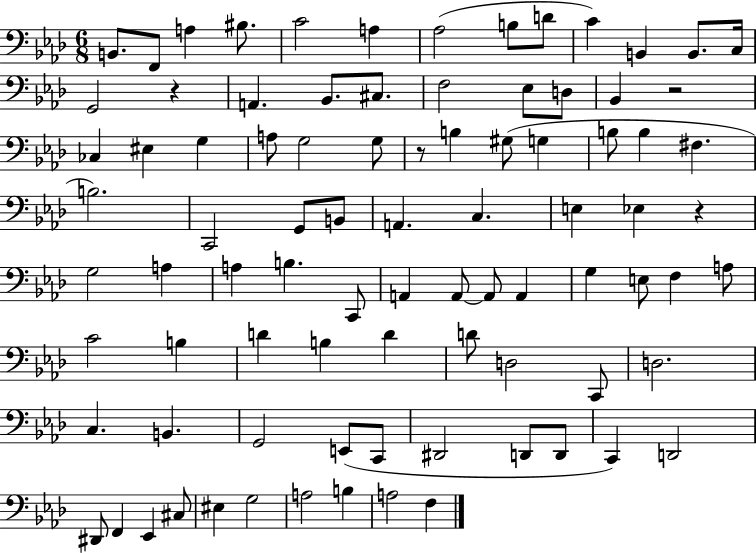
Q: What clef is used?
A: bass